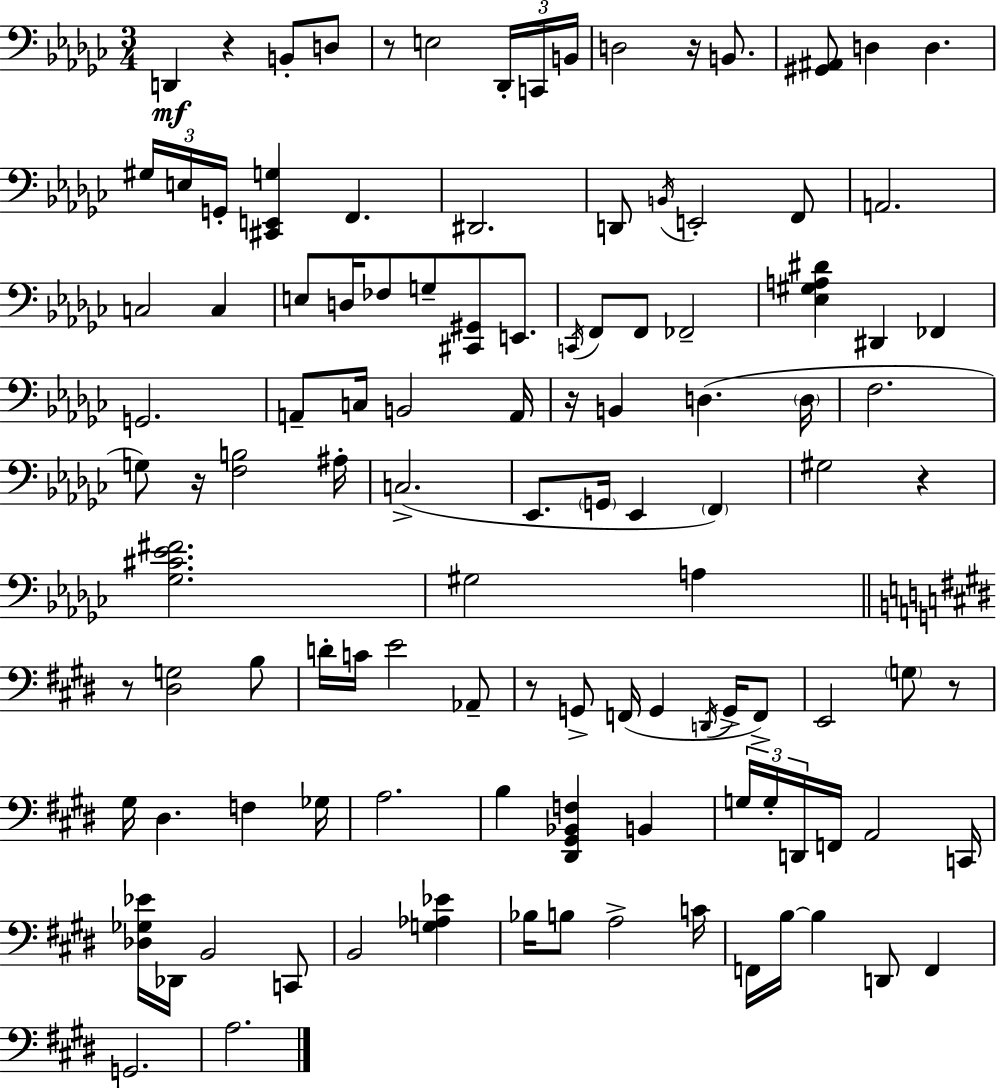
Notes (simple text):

D2/q R/q B2/e D3/e R/e E3/h 3(Db2/s C2/s B2/s) D3/h R/s B2/e. [G#2,A#2]/e D3/q D3/q. 3(G#3/s E3/s G2/s) [C#2,E2,G3]/q F2/q. D#2/h. D2/e {B2/s} E2/h F2/e A2/h. C3/h C3/q E3/e D3/s Fb3/e G3/e [C#2,G#2]/e E2/e. {C2/s} F2/e F2/e Fb2/h [Eb3,G#3,A3,D#4]/q D#2/q Fb2/q G2/h. A2/e C3/s B2/h A2/s R/s B2/q D3/q. D3/s F3/h. G3/e R/s [F3,B3]/h A#3/s C3/h. Eb2/e. G2/s Eb2/q F2/q G#3/h R/q [Gb3,C#4,Eb4,F#4]/h. G#3/h A3/q R/e [D#3,G3]/h B3/e D4/s C4/s E4/h Ab2/e R/e G2/e F2/s G2/q {D2/s} G2/s F2/e E2/h G3/e R/e G#3/s D#3/q. F3/q Gb3/s A3/h. B3/q [D#2,G#2,Bb2,F3]/q B2/q 3(G3/s G3/s D2/s) F2/s A2/h C2/s [Db3,Gb3,Eb4]/s Db2/s B2/h C2/e B2/h [G3,Ab3,Eb4]/q Bb3/s B3/e A3/h C4/s F2/s B3/s B3/q D2/e F2/q G2/h. A3/h.